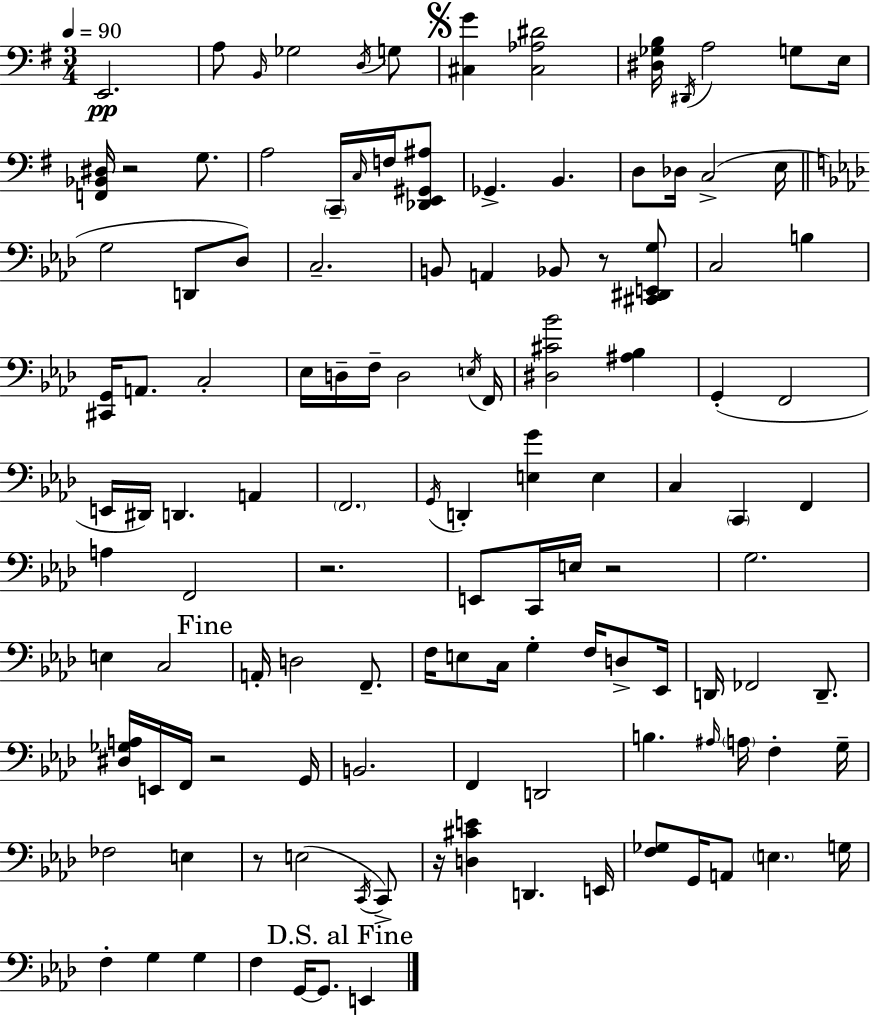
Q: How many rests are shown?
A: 7